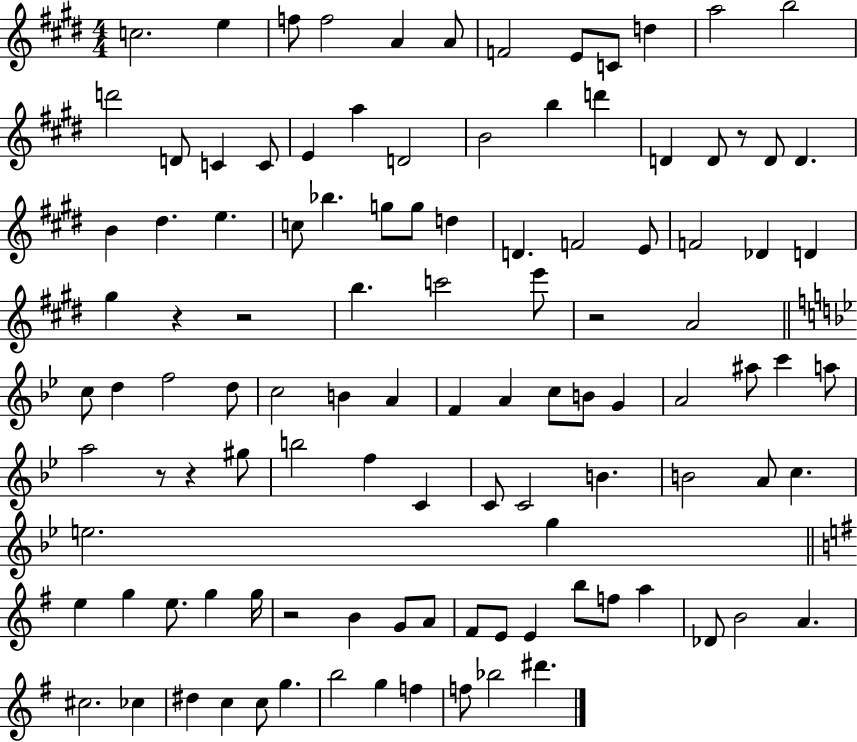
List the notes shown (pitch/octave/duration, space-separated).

C5/h. E5/q F5/e F5/h A4/q A4/e F4/h E4/e C4/e D5/q A5/h B5/h D6/h D4/e C4/q C4/e E4/q A5/q D4/h B4/h B5/q D6/q D4/q D4/e R/e D4/e D4/q. B4/q D#5/q. E5/q. C5/e Bb5/q. G5/e G5/e D5/q D4/q. F4/h E4/e F4/h Db4/q D4/q G#5/q R/q R/h B5/q. C6/h E6/e R/h A4/h C5/e D5/q F5/h D5/e C5/h B4/q A4/q F4/q A4/q C5/e B4/e G4/q A4/h A#5/e C6/q A5/e A5/h R/e R/q G#5/e B5/h F5/q C4/q C4/e C4/h B4/q. B4/h A4/e C5/q. E5/h. G5/q E5/q G5/q E5/e. G5/q G5/s R/h B4/q G4/e A4/e F#4/e E4/e E4/q B5/e F5/e A5/q Db4/e B4/h A4/q. C#5/h. Cb5/q D#5/q C5/q C5/e G5/q. B5/h G5/q F5/q F5/e Bb5/h D#6/q.